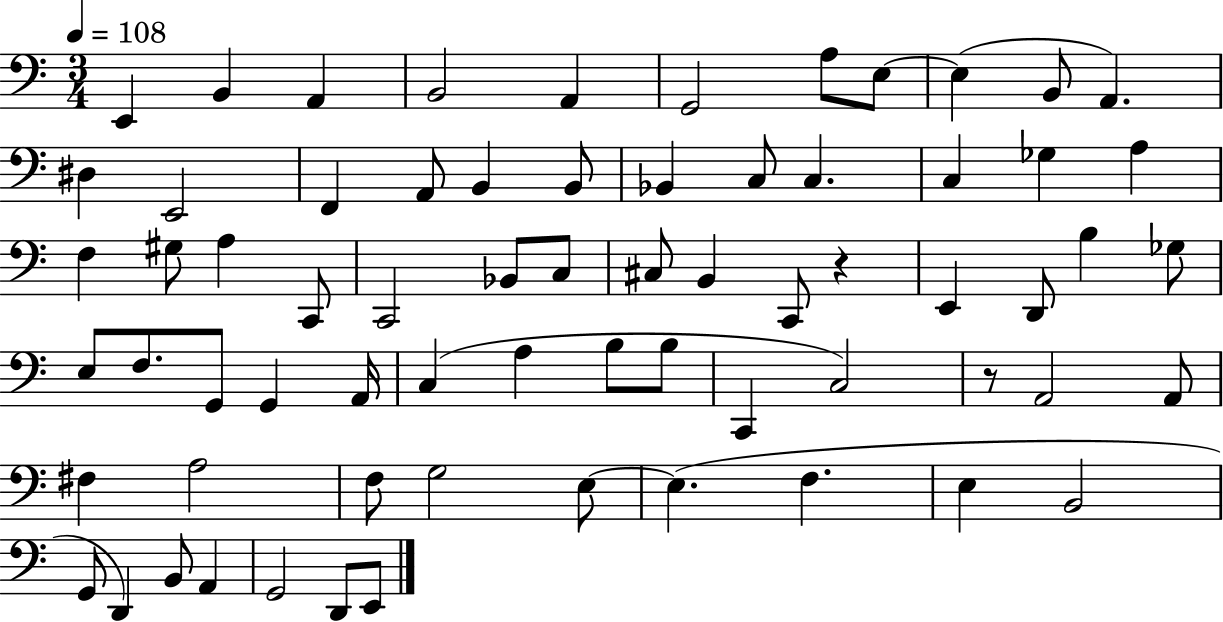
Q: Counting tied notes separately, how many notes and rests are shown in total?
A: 68